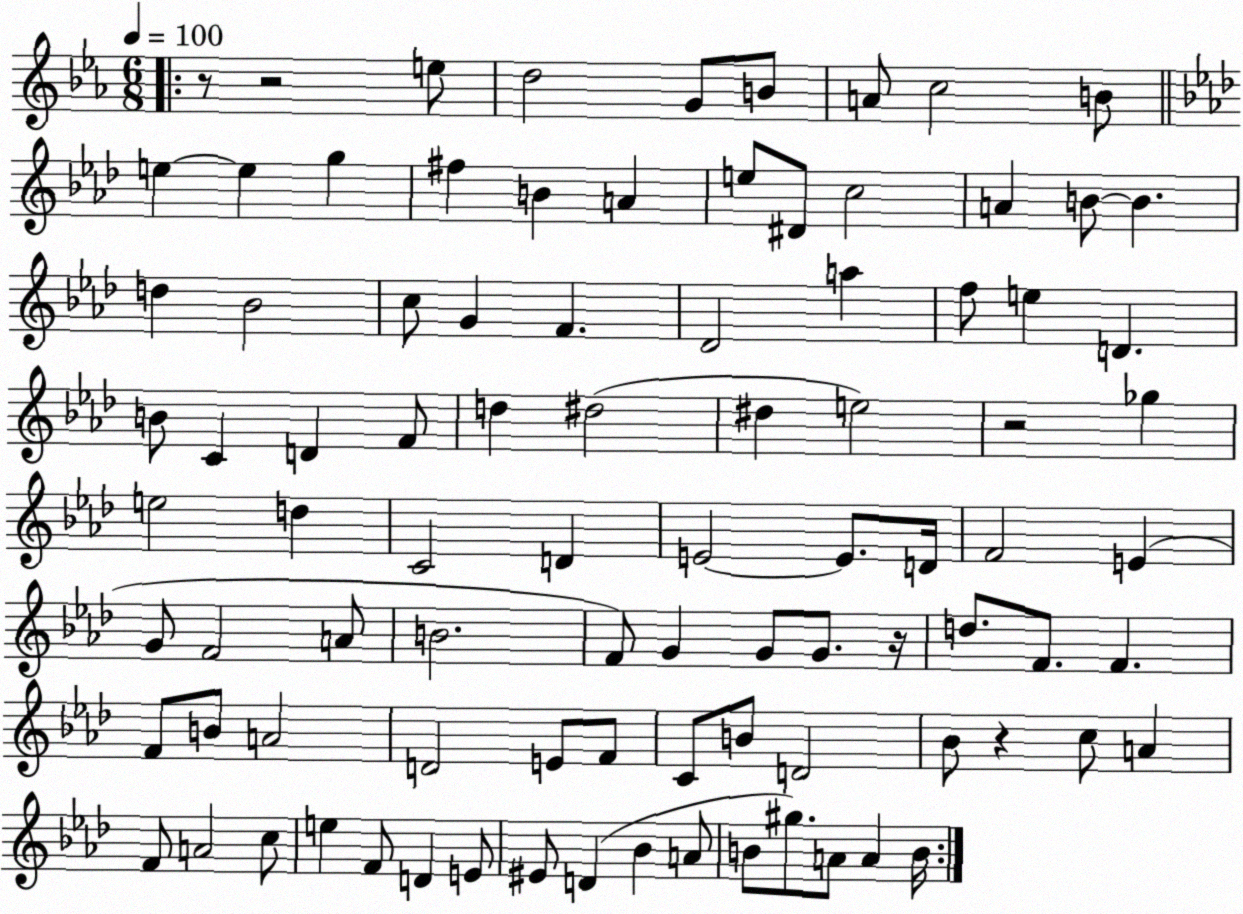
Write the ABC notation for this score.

X:1
T:
M:6/8
L:1/8
Q:1/4=100
K:Eb
|: z z4 =e | d4 G =B | =A c4 =B ||
K:Ab
=e2- =e2 g2 | ^f2 =B2 =A2 | =e ^D c4 | =A2 =B- =B3 |
=d2 B4 | c G2 F3 | D4 =a2 | f =e2 =D3 |
=B C2 =D2 F | =d2 (^d4 | ^d2 =e4) | z4 _g2 |
=e4 =d2 | C4 =D2 | =E4- =E3/2 =D/2 | F4 (=E2 |
G F4 =A | =B6 | F) G2 G G3/2 z/2 | =d3/2 F3/2 F3 |
F =B =A4 | =D4 =E F | C =B =D4 | B z2 c =A2 |
F =A4 c | =e2 F =D2 =E | ^E (=D2 B2 =A | =B ^g3/2) =A =A2 =B/2 :|